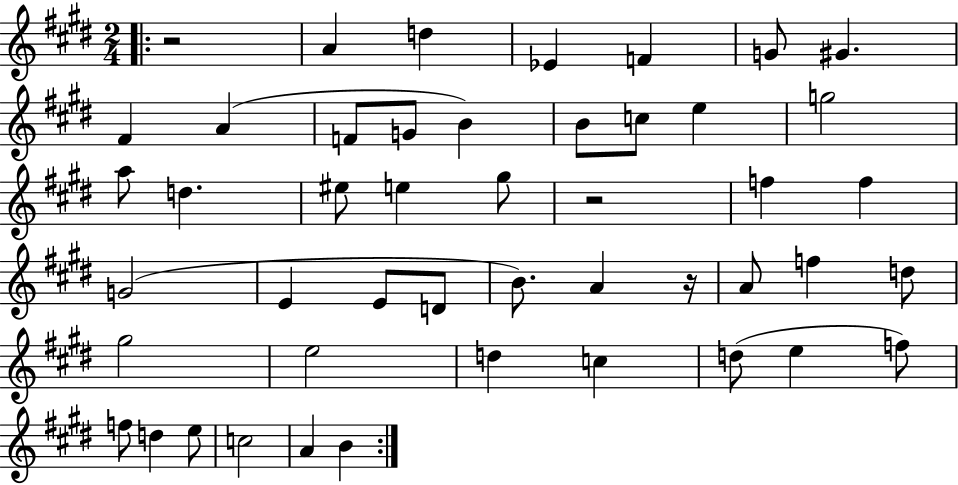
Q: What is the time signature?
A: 2/4